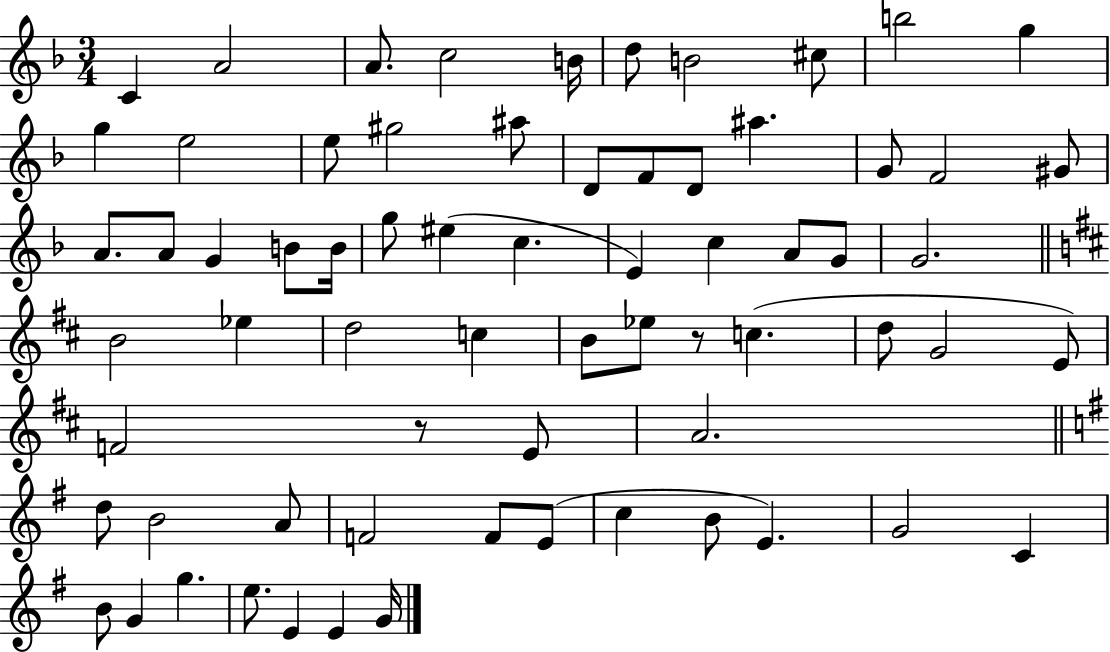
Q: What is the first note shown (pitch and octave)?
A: C4